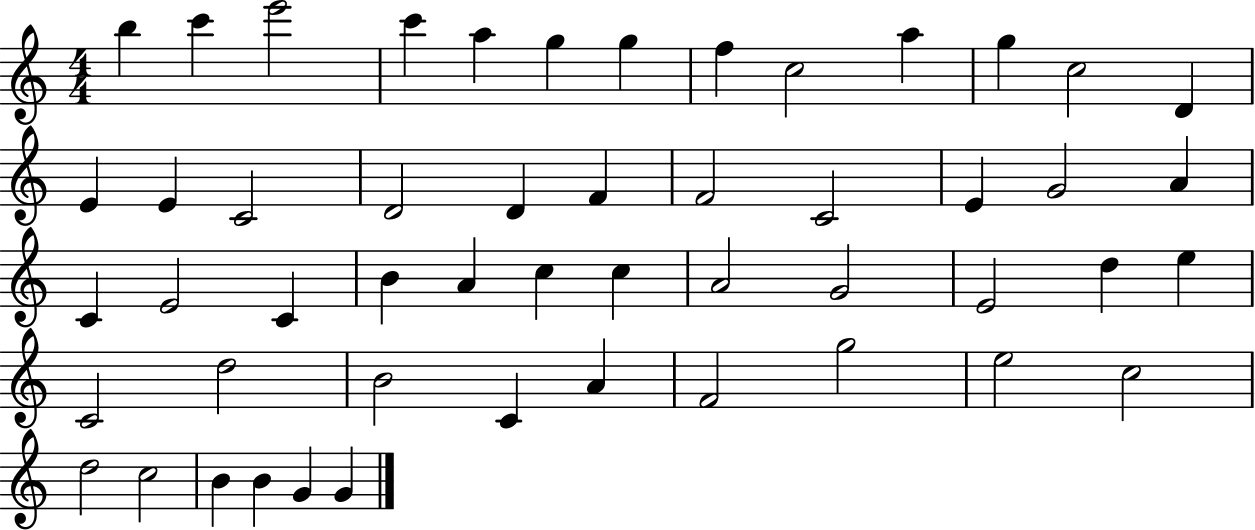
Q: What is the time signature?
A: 4/4